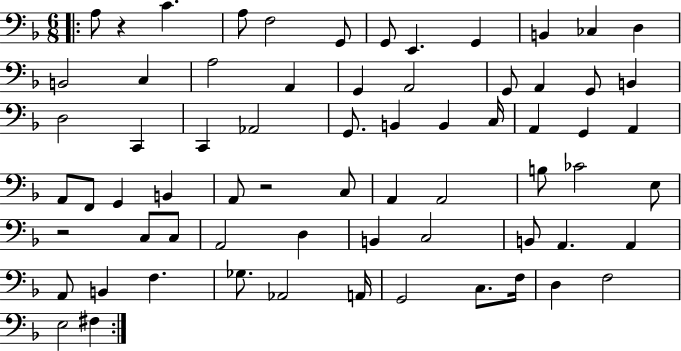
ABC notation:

X:1
T:
M:6/8
L:1/8
K:F clef=bass
|: A, z2 C3 | A, F,4 G,, | G,, E,,3 G,,2 | =B,,2 _C,2 D,2 |
=B,,4 C,2 | A,4 A,,2 | G,,2 A,,4 | G,, A,,2 G,, =B,,2 |
D,4 C,,2 | C,,2 _A,,4 | G,,3/2 =B,,2 =B,,2 C,/2 | A,,2 G,,2 A,,2 |
A,, F,, G,,2 =B,,2 | A,, z4 C, | A,,2 A,,4 | =B, _C4 E, |
z4 C, C, | A,,4 D,2 | =B,,2 C,4 | =B,, A,,3 A,,2 |
A,, =B,,2 F,3 | _G,3/2 _A,,4 =A,,/2 | G,,4 C,3/2 F,/2 | D,2 F,4 |
E,4 ^F,2 :|